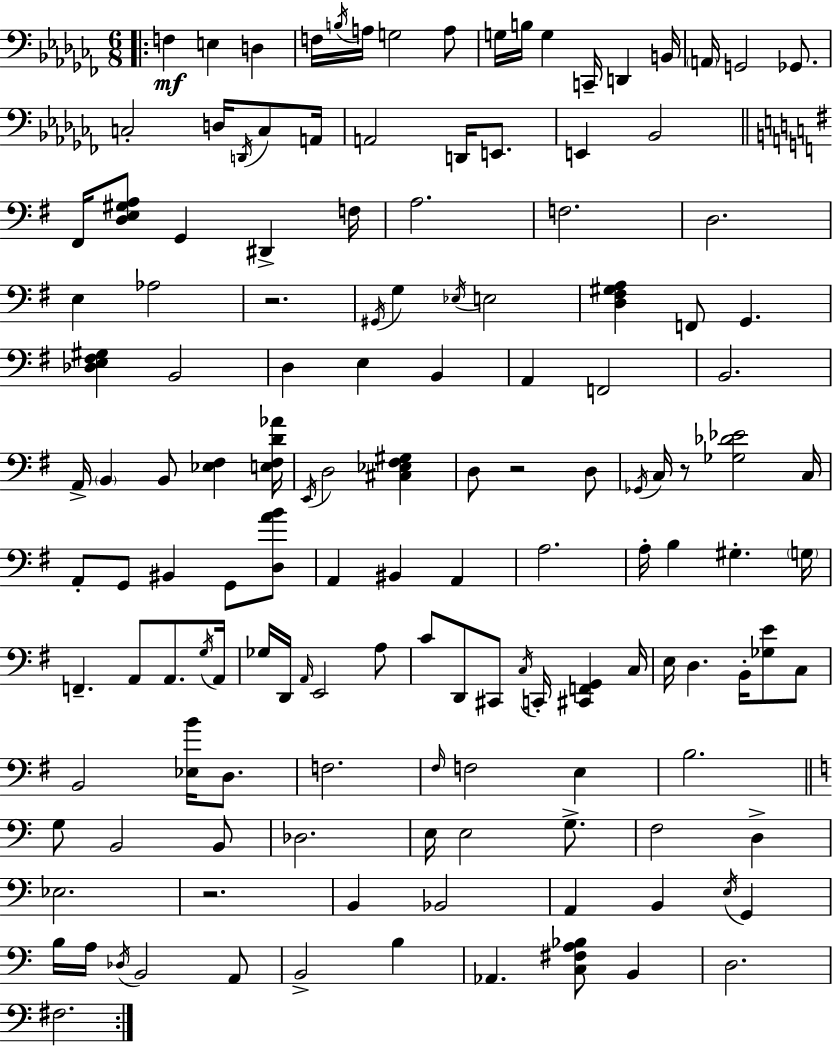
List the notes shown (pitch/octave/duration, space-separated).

F3/q E3/q D3/q F3/s {B3/s} A3/s G3/h A3/e G3/s B3/s G3/q C2/s D2/q B2/s A2/s G2/h Gb2/e. C3/h D3/s {D2/s} C3/e A2/s A2/h D2/s E2/e. E2/q Bb2/h F#2/s [D3,E3,G#3,A3]/e G2/q D#2/q F3/s A3/h. F3/h. D3/h. E3/q Ab3/h R/h. {G#2/s} G3/q {Eb3/s} E3/h [D3,F#3,G#3,A3]/q F2/e G2/q. [Db3,E3,F#3,G#3]/q B2/h D3/q E3/q B2/q A2/q F2/h B2/h. A2/s B2/q B2/e [Eb3,F#3]/q [E3,F#3,D4,Ab4]/s {E2/s} D3/h [C#3,Eb3,F#3,G#3]/q D3/e R/h D3/e {Gb2/s} C3/s R/e [Gb3,Db4,Eb4]/h C3/s A2/e G2/e B#2/q G2/e [D3,A4,B4]/e A2/q B#2/q A2/q A3/h. A3/s B3/q G#3/q. G3/s F2/q. A2/e A2/e. {G3/s} A2/s Gb3/s D2/s {A2/s} E2/h A3/e C4/e D2/e C#2/e {C3/s} C2/s [C#2,F2,G2]/q C3/s E3/s D3/q. B2/s [Gb3,E4]/e C3/e B2/h [Eb3,B4]/s D3/e. F3/h. {F#3/s} F3/h E3/q B3/h. G3/e B2/h B2/e Db3/h. E3/s E3/h G3/e. F3/h D3/q Eb3/h. R/h. B2/q Bb2/h A2/q B2/q {E3/s} G2/q B3/s A3/s {Db3/s} B2/h A2/e B2/h B3/q Ab2/q. [C3,F#3,A3,Bb3]/e B2/q D3/h. F#3/h.